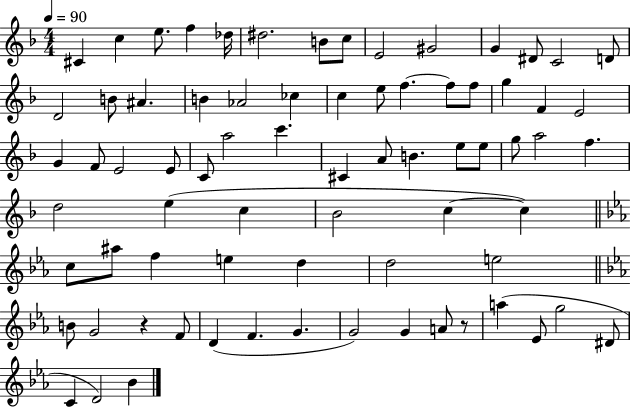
{
  \clef treble
  \numericTimeSignature
  \time 4/4
  \key f \major
  \tempo 4 = 90
  cis'4 c''4 e''8. f''4 des''16 | dis''2. b'8 c''8 | e'2 gis'2 | g'4 dis'8 c'2 d'8 | \break d'2 b'8 ais'4. | b'4 aes'2 ces''4 | c''4 e''8 f''4.~ f''8 f''8 | g''4 f'4 e'2 | \break g'4 f'8 e'2 e'8 | c'8 a''2 c'''4. | cis'4 a'8 b'4. e''8 e''8 | g''8 a''2 f''4. | \break d''2 e''4( c''4 | bes'2 c''4~ c''4) | \bar "||" \break \key c \minor c''8 ais''8 f''4 e''4 d''4 | d''2 e''2 | \bar "||" \break \key ees \major b'8 g'2 r4 f'8 | d'4( f'4. g'4. | g'2) g'4 a'8 r8 | a''4( ees'8 g''2 dis'8 | \break c'4 d'2) bes'4 | \bar "|."
}